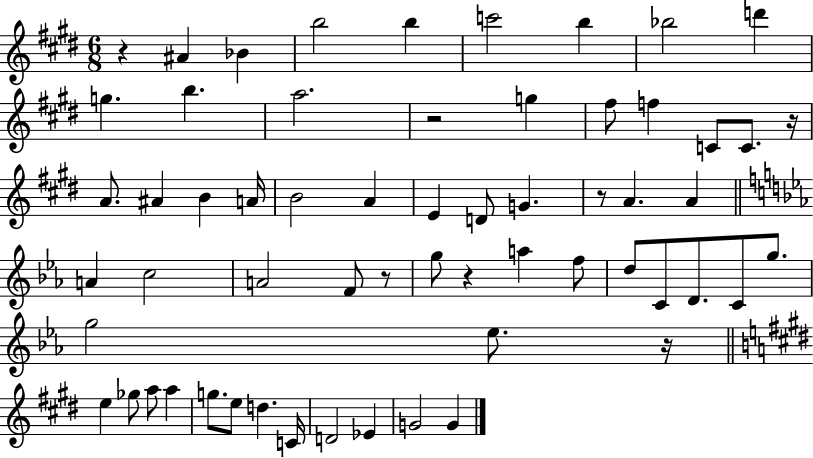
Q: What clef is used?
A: treble